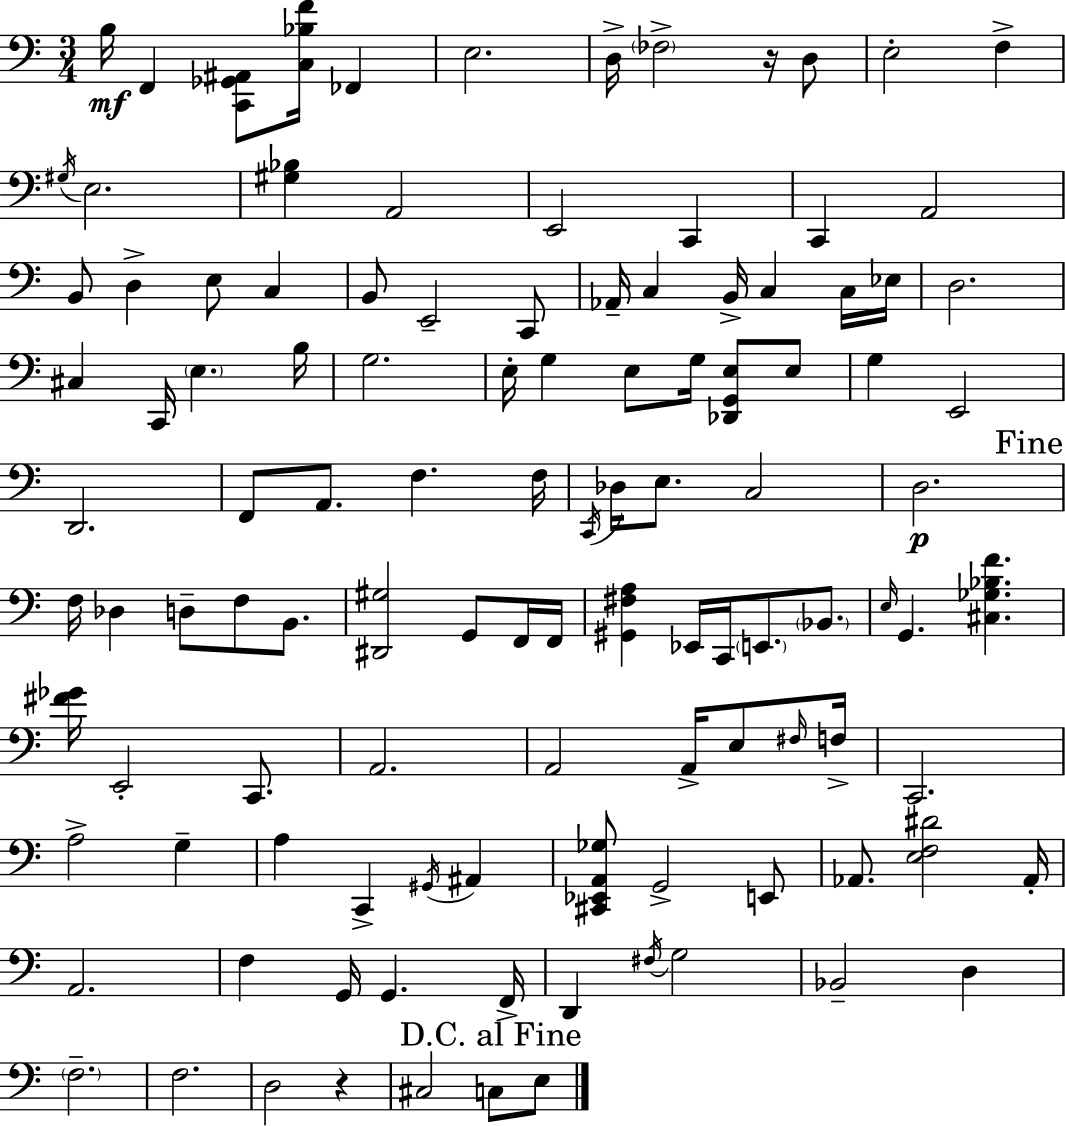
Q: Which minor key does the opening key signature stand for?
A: A minor